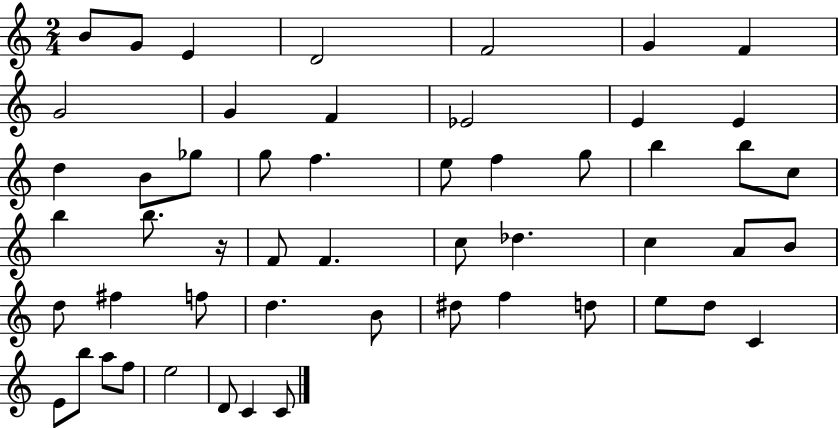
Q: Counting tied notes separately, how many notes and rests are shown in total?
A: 53